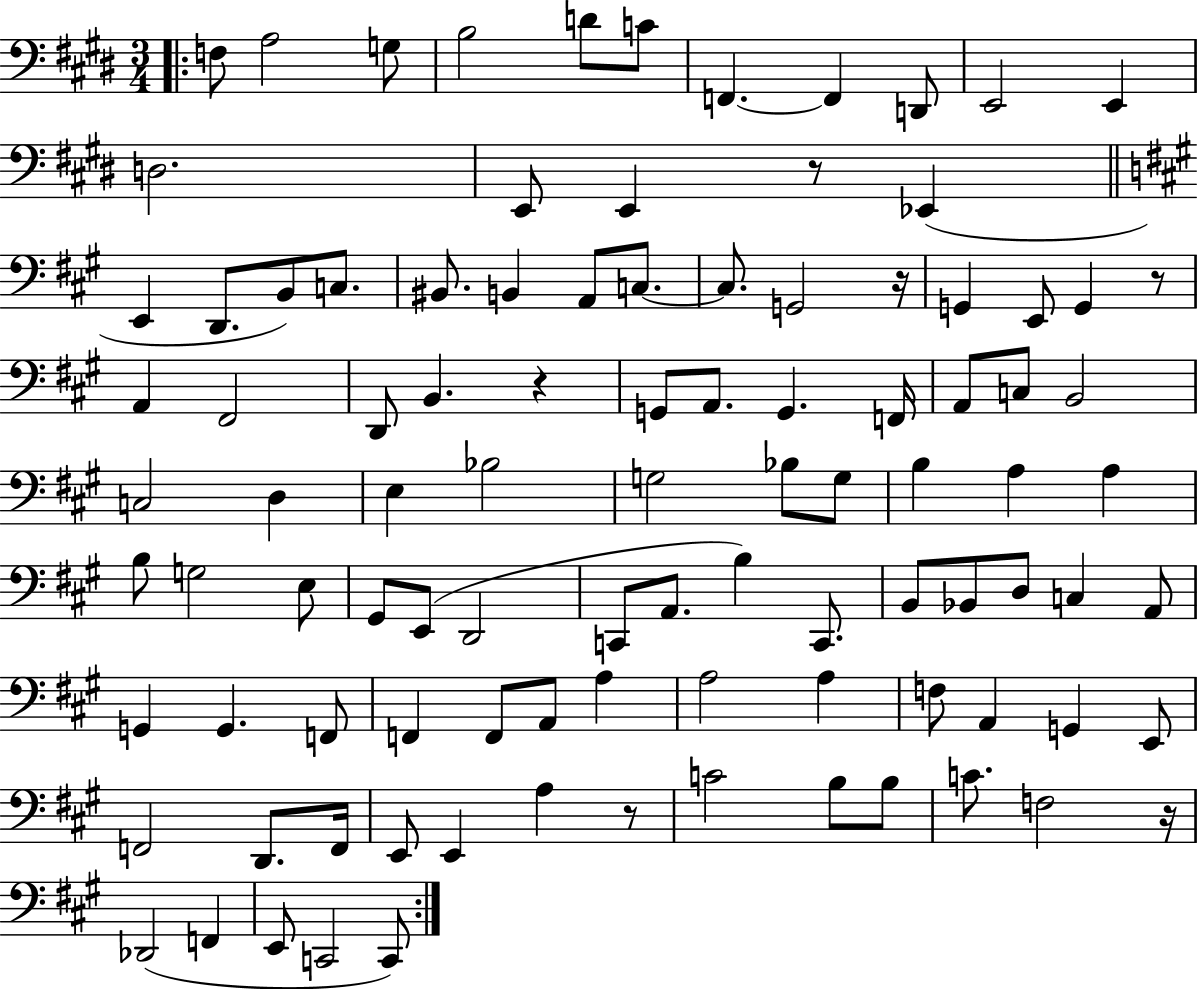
F3/e A3/h G3/e B3/h D4/e C4/e F2/q. F2/q D2/e E2/h E2/q D3/h. E2/e E2/q R/e Eb2/q E2/q D2/e. B2/e C3/e. B#2/e. B2/q A2/e C3/e. C3/e. G2/h R/s G2/q E2/e G2/q R/e A2/q F#2/h D2/e B2/q. R/q G2/e A2/e. G2/q. F2/s A2/e C3/e B2/h C3/h D3/q E3/q Bb3/h G3/h Bb3/e G3/e B3/q A3/q A3/q B3/e G3/h E3/e G#2/e E2/e D2/h C2/e A2/e. B3/q C2/e. B2/e Bb2/e D3/e C3/q A2/e G2/q G2/q. F2/e F2/q F2/e A2/e A3/q A3/h A3/q F3/e A2/q G2/q E2/e F2/h D2/e. F2/s E2/e E2/q A3/q R/e C4/h B3/e B3/e C4/e. F3/h R/s Db2/h F2/q E2/e C2/h C2/e